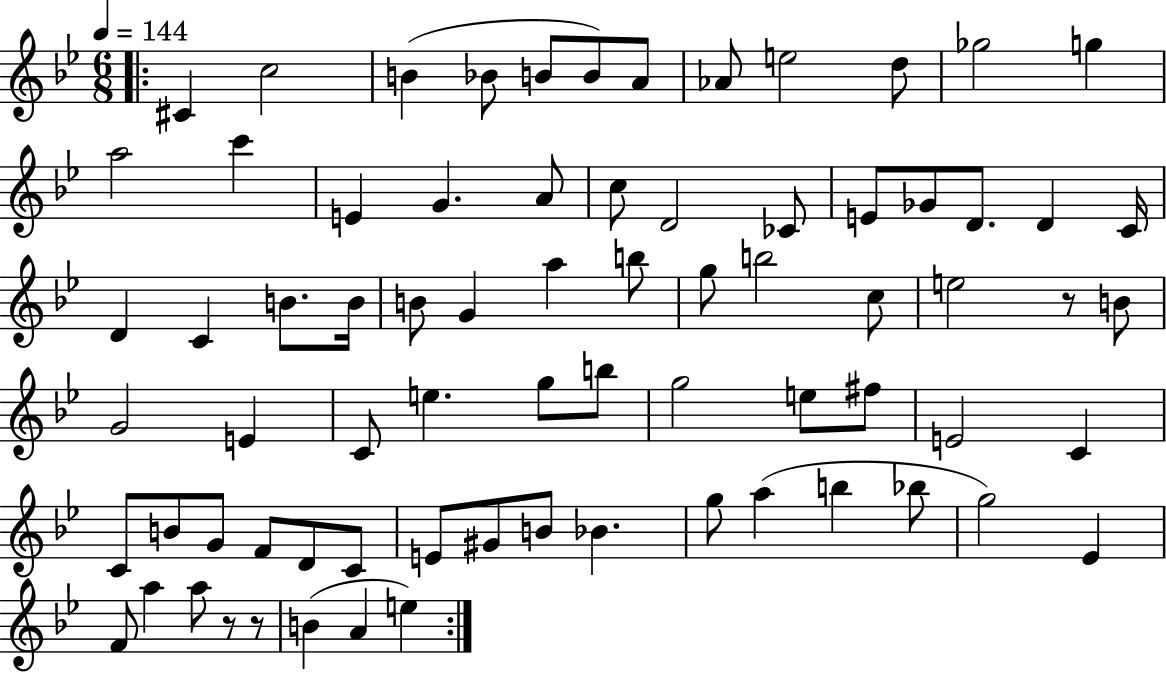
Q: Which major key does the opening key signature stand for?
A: Bb major